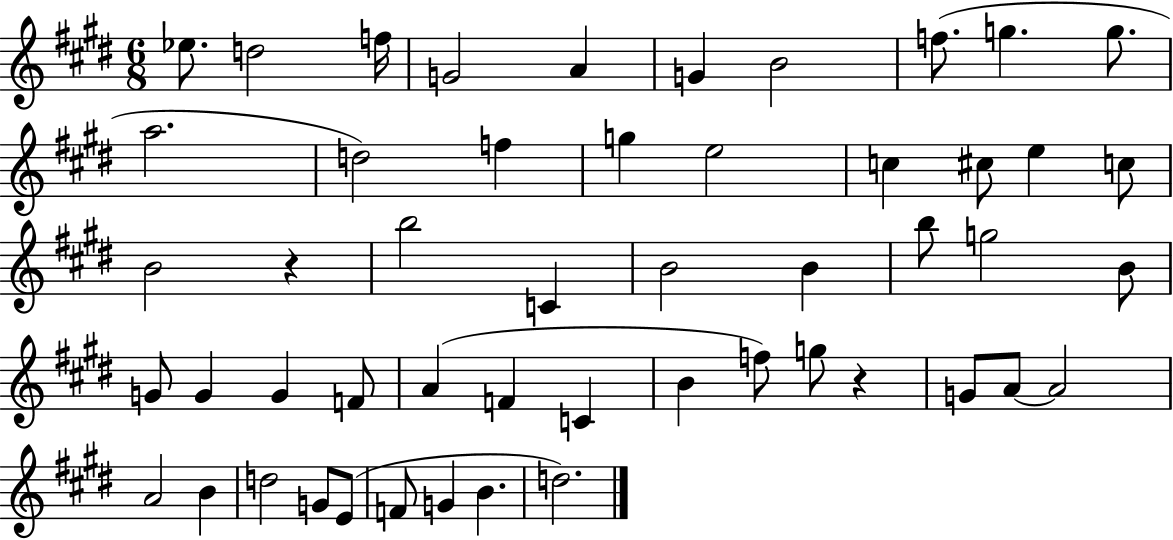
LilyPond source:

{
  \clef treble
  \numericTimeSignature
  \time 6/8
  \key e \major
  ees''8. d''2 f''16 | g'2 a'4 | g'4 b'2 | f''8.( g''4. g''8. | \break a''2. | d''2) f''4 | g''4 e''2 | c''4 cis''8 e''4 c''8 | \break b'2 r4 | b''2 c'4 | b'2 b'4 | b''8 g''2 b'8 | \break g'8 g'4 g'4 f'8 | a'4( f'4 c'4 | b'4 f''8) g''8 r4 | g'8 a'8~ a'2 | \break a'2 b'4 | d''2 g'8 e'8( | f'8 g'4 b'4. | d''2.) | \break \bar "|."
}